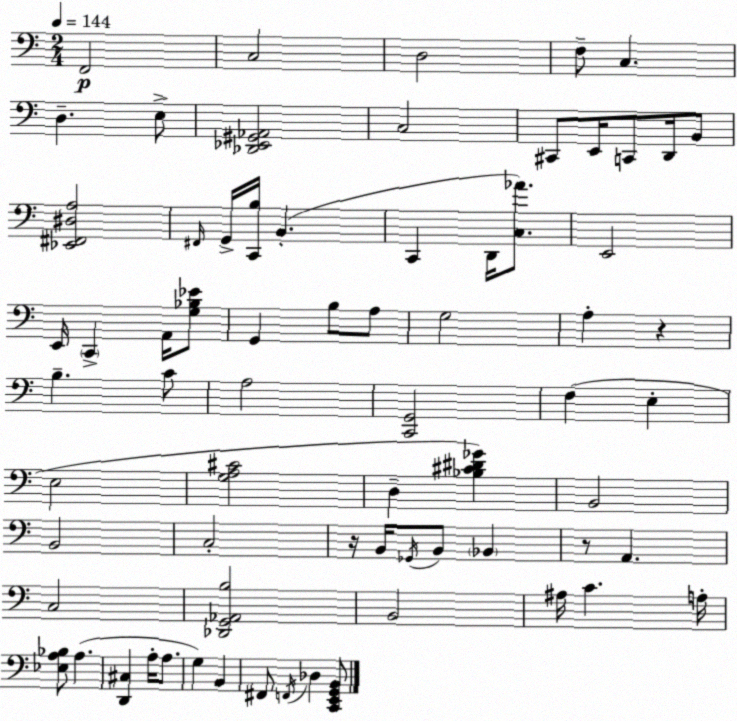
X:1
T:
M:2/4
L:1/8
Q:1/4=144
K:C clef=bass
!p!F,,4 | C,4 | D,4 | !tenuto!F, C,3 |
!tenuto!D,3 !accent!E, | [_D,,_E,,^G,,_A,,]4 | C,4 | ^C,, E,,/2 =C,, D,,/2 B,, |
[_E,,^F,,^D,A,]4 | {^F,,/2} !accent!G,,/2 [C,,B,]/2 (.B,,3 | C,,2 D,,/2 [C,_A]3/2) | E,,4 |
E,,/2 !accent!C,,2 A,,/2 [G,_B,_E] | G,,2 B, A, | G,4 | .A,2 z2 |
!tenuto!B,3 C | A,4 | [C,,G,,]4 | (F,2 .E,2 |
E,4 | [G,A,^C]4 | !tenuto!D,2 [_B,^C^D_G]2) | B,,4 |
B,,4 | .C,4 | z/2 B,,/2 {/_G,,/2} B,, _B,,2 | z A,,3 |
C,4 | [_D,,G,,_A,,B,]4 | B,,4 | ^A,/2 C3 .=A,/2 |
[_E,A,_B,] (A,3 | [D,,^C,]2 .A,/2 A,3/2 | G,2) B,,2 | ^F,, {/=F,,/2} _D,2 [C,,E,,G,,B,,] |]